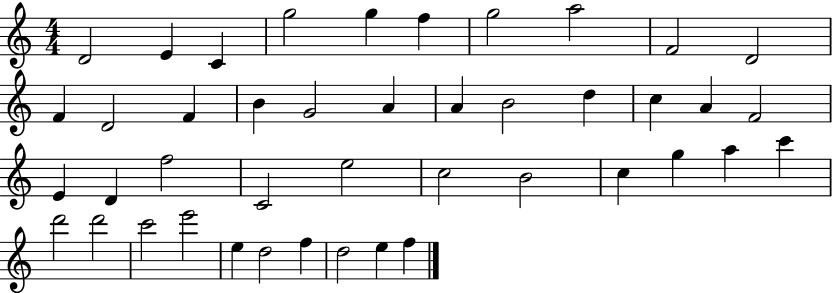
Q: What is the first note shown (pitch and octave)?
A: D4